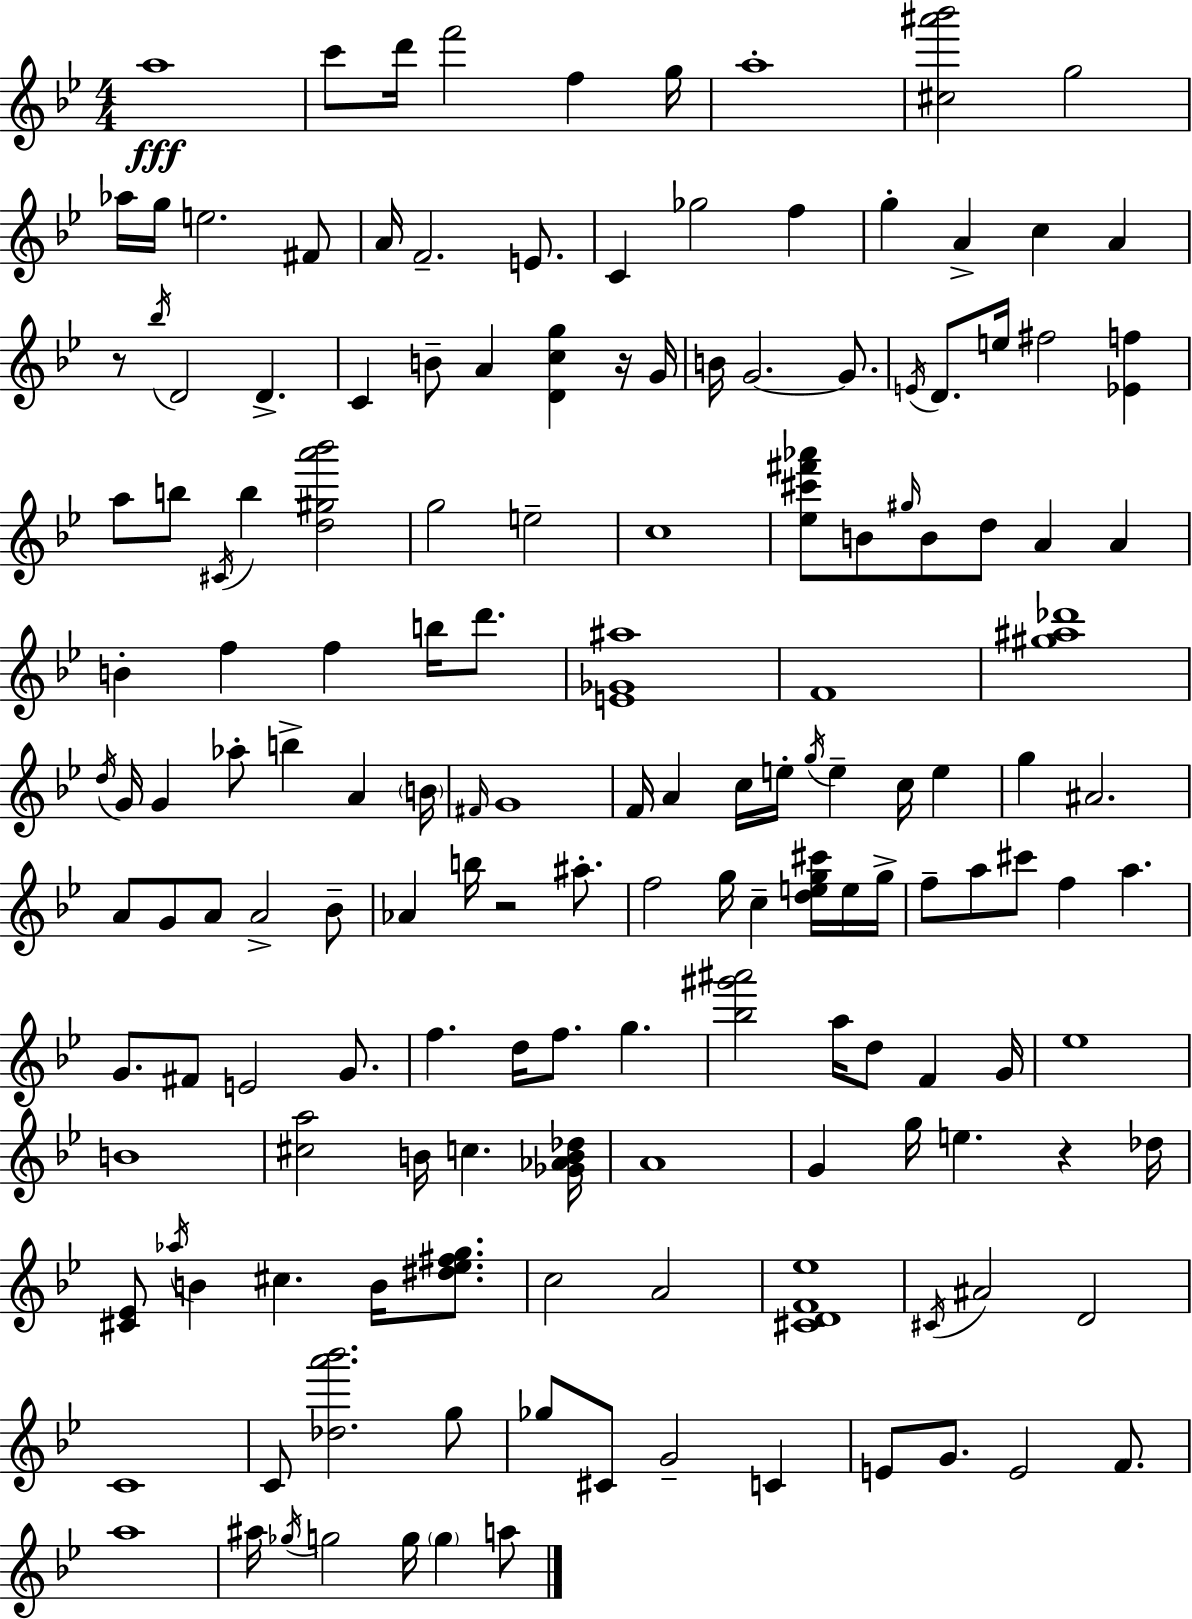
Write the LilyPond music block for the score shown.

{
  \clef treble
  \numericTimeSignature
  \time 4/4
  \key bes \major
  a''1\fff | c'''8 d'''16 f'''2 f''4 g''16 | a''1-. | <cis'' ais''' bes'''>2 g''2 | \break aes''16 g''16 e''2. fis'8 | a'16 f'2.-- e'8. | c'4 ges''2 f''4 | g''4-. a'4-> c''4 a'4 | \break r8 \acciaccatura { bes''16 } d'2 d'4.-> | c'4 b'8-- a'4 <d' c'' g''>4 r16 g'16 | b'16 g'2.~ g'8. | \acciaccatura { e'16 } d'8. e''16 fis''2 <ees' f''>4 | \break a''8 b''8 \acciaccatura { cis'16 } b''4 <d'' gis'' a''' bes'''>2 | g''2 e''2-- | c''1 | <ees'' cis''' fis''' aes'''>8 b'8 \grace { gis''16 } b'8 d''8 a'4 a'4 | \break b'4-. f''4 f''4 b''16 d'''8. | <e' ges' ais''>1 | f'1 | <gis'' ais'' des'''>1 | \break \acciaccatura { d''16 } g'16 g'4 aes''8-. b''4-> a'4 \parenthesize b'16 | \grace { fis'16 } g'1 | f'16 a'4 c''16 e''16-. \acciaccatura { g''16 } e''4-- c''16 e''4 | g''4 ais'2. | \break a'8 g'8 a'8 a'2-> bes'8-- | aes'4 b''16 r2 ais''8.-. | f''2 g''16 c''4-- <d'' e'' g'' cis'''>16 e''16 g''16-> | f''8-- a''8 cis'''8 f''4 a''4. | \break g'8. fis'8 e'2 g'8. | f''4. d''16 f''8. g''4. | <bes'' gis''' ais'''>2 a''16 d''8 f'4 g'16 | ees''1 | \break b'1 | <cis'' a''>2 b'16 c''4. <ges' aes' b' des''>16 | a'1 | g'4 g''16 e''4. r4 des''16 | \break <cis' ees'>8 \acciaccatura { aes''16 } b'4 cis''4. b'16 <dis'' ees'' fis'' g''>8. | c''2 a'2 | <cis' d' f' ees''>1 | \acciaccatura { cis'16 } ais'2 d'2 | \break c'1 | c'8 <des'' a''' bes'''>2. g''8 | ges''8 cis'8 g'2-- c'4 | e'8 g'8. e'2 f'8. | \break a''1 | ais''16 \acciaccatura { ges''16 } g''2 g''16 \parenthesize g''4 a''8 | \bar "|."
}